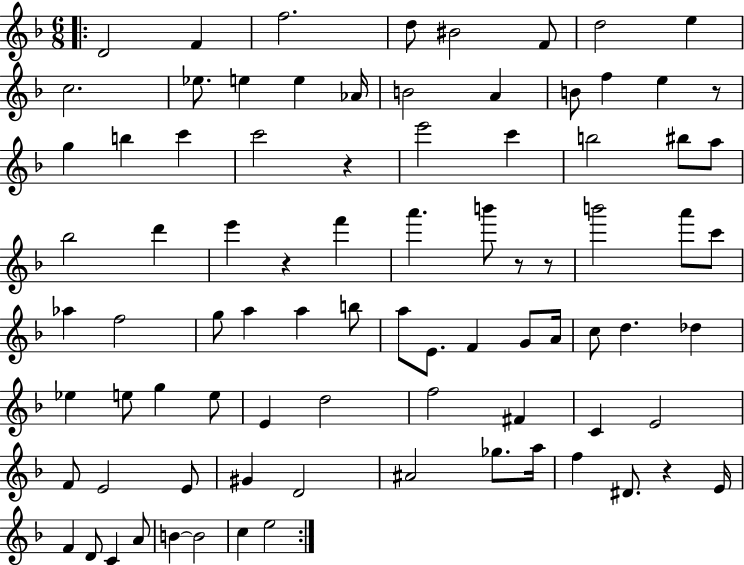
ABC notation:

X:1
T:
M:6/8
L:1/8
K:F
|: D4 F2 | f6 | d ^B4 F | d4 e2 |
c6 | _e3/2 =e2 =e2 _A/2 | =B4 A2 | =B f2 e2 z |
g2 =b2 c'2 | c'4 z2 | e'4 c'2 | =b4 ^b a |
b4 d'2 | e'2 z2 f'2 | a'3 =b' z z | =b'4 a' c' |
_a2 f4 | g a2 a2 =b | a E3/2 F2 G A/2 | c d3 _d2 |
_e2 =e g2 =e | E2 d4 | f4 ^F2 | C2 E4 |
F E4 E | ^G2 D4 | ^A4 _g3/2 =a/2 | f2 ^D3/2 z2 E/2 |
F2 D C2 A | =B2- =B4 | c2 e4 :|